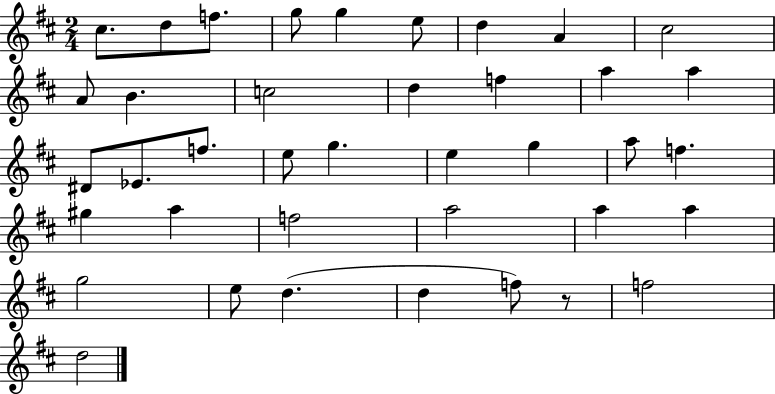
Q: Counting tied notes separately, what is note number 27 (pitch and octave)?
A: A5